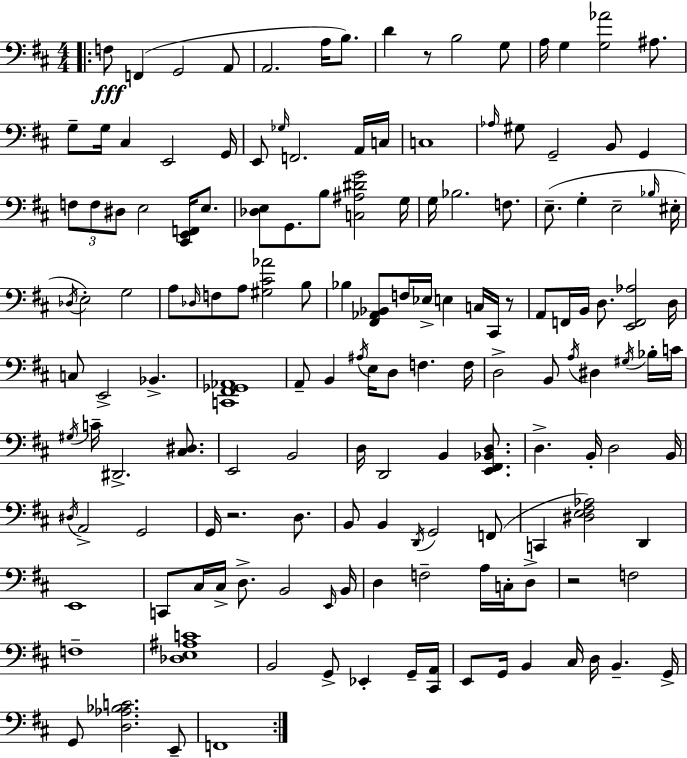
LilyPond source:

{
  \clef bass
  \numericTimeSignature
  \time 4/4
  \key d \major
  \repeat volta 2 { \bar ".|:" f8\fff f,4( g,2 a,8 | a,2. a16 b8.) | d'4 r8 b2 g8 | a16 g4 <g aes'>2 ais8. | \break g8-- g16 cis4 e,2 g,16 | e,8 \grace { ges16 } f,2. a,16 c16 | c1 | \grace { aes16 } gis8 g,2-- b,8 g,4 | \break \tuplet 3/2 { f8 f8 dis8 } e2 <cis, e, f,>16 e8. | <des e>8 g,8. b8 <c ais dis' g'>2 g16 | g16 bes2. f8. | e8.--( g4-. e2-- \grace { bes16 } eis16-. | \break \acciaccatura { des16 }) e2-. g2 | a8 \grace { des16 } f8 a8 <gis cis' aes'>2 b8 | bes4 <fis, aes, bes,>8 f16 ees16-> e4 c16 cis,16 r8 | a,8 f,16 b,16 d8. <e, f, aes>2 d16 | \break c8 e,2-> bes,4.-> | <c, fis, ges, aes,>1 | a,8-- b,4 \acciaccatura { ais16 } e16 d8 f4. f16 | d2-> b,8 \acciaccatura { a16 } dis4 \acciaccatura { gis16 } bes16-. c'16 | \break \acciaccatura { gis16 } c'16-- dis,2.-> <cis dis>8. | e,2 b,2 | d16 d,2 b,4 <e, fis, bes, d>8. | d4.-> b,16-. d2 b,16 | \break \acciaccatura { dis16 } a,2-> g,2 | g,16 r2. d8. | b,8 b,4 \acciaccatura { d,16 } g,2 f,8( | c,4 <dis e fis aes>2) d,4 | \break e,1 | c,8 cis16 cis16-> d8.-> b,2 \grace { e,16 } b,16 | d4 f2-- a16 c16-. d8-> | r2 f2 | \break f1-- | <des e ais c'>1 | b,2 g,8-> ees,4-. g,16-- <cis, a,>16 | e,8 g,16 b,4 cis16 d16 b,4.-- g,16-> | \break g,8 <d aes bes c'>2. e,8-- | f,1 | }
}